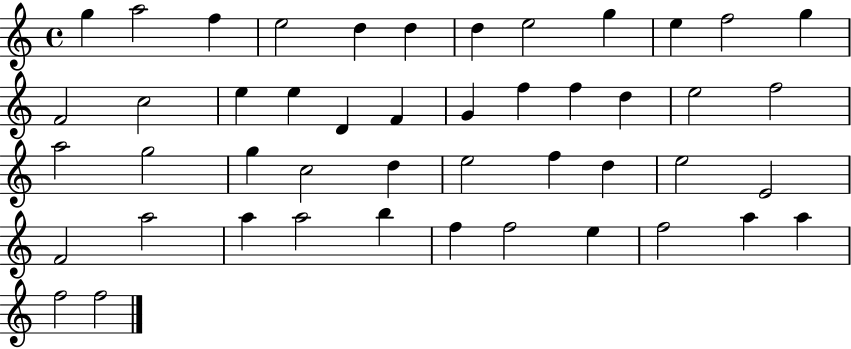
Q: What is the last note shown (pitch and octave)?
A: F5